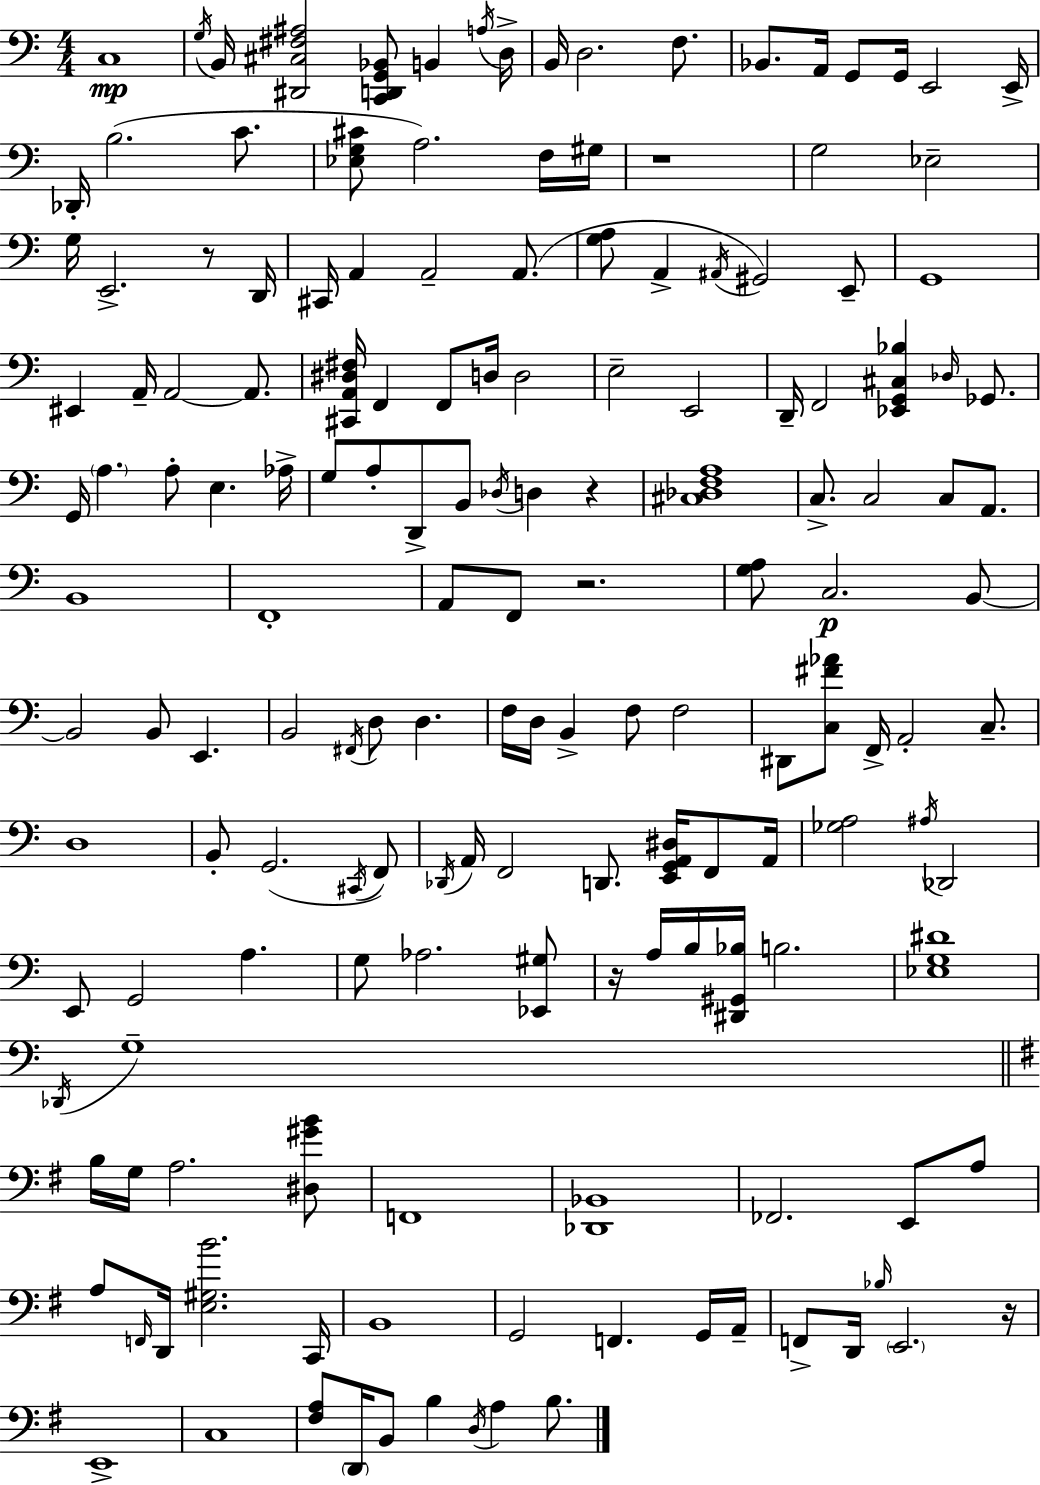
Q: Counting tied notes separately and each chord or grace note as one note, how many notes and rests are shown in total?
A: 161